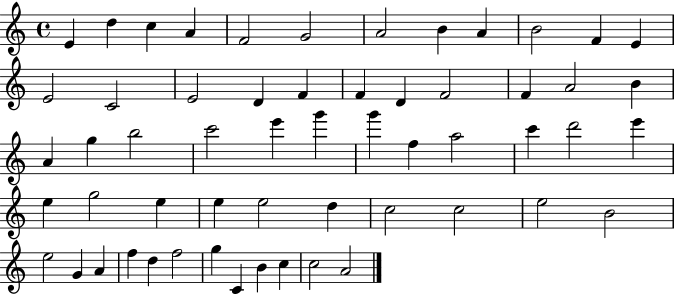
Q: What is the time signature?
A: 4/4